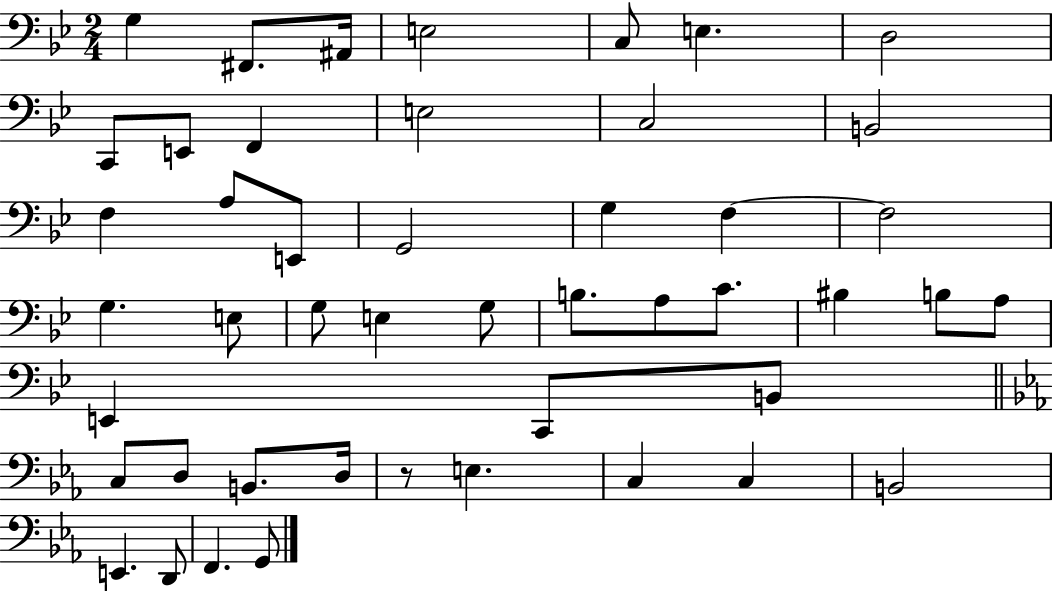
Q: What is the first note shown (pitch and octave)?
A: G3